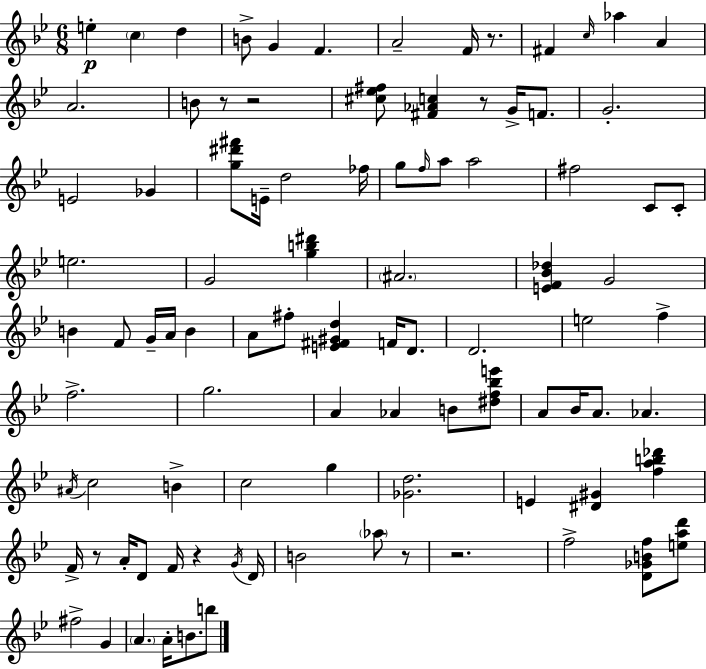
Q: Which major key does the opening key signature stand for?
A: Bb major